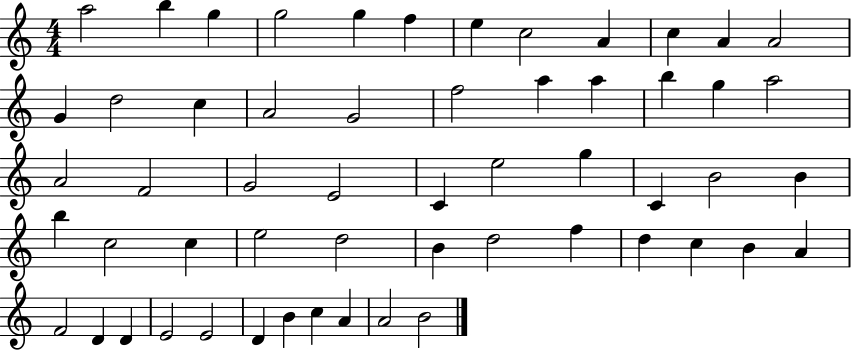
X:1
T:
M:4/4
L:1/8
K:C
a4 b2 g2 | g4 g2 f2 | e2 c4 A2 | c2 A2 A4 |
G2 d4 c2 | A4 G4 | f4 a2 a2 | b2 g2 a4 |
A4 F4 | G4 E4 | C2 e4 g2 | C2 B4 B2 |
b2 c4 c2 | e4 d4 | B2 d4 f2 | d2 c2 B2 A2 |
F4 D2 D2 | E4 E4 | D2 B2 c2 A2 | A4 B4 |]